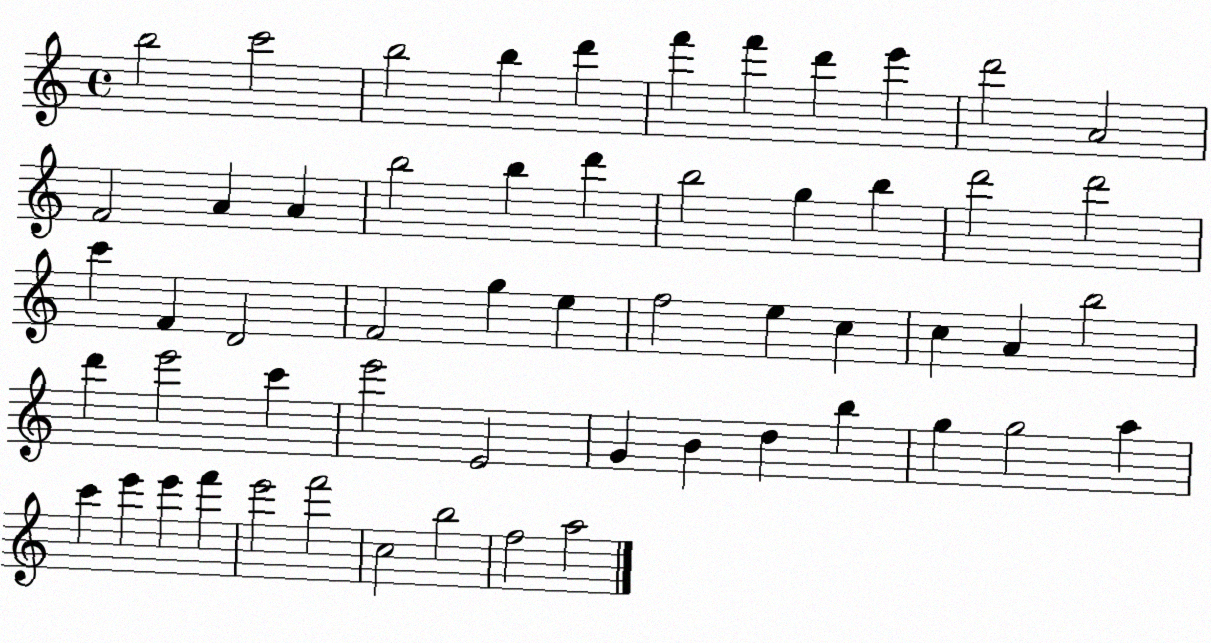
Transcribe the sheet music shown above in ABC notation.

X:1
T:
M:C
L:1/8
K:C
b4 c'4 | b4 b2 d'2 | f'2 f'2 d'2 e'2 | d'4 A4 |
F4 A2 A2 | b4 b2 d'2 | b4 g2 b2 | d'4 d'4 |
c'2 F2 D4 | F4 g2 e2 | f4 e2 c2 | c2 A2 b4 |
d'2 e'4 c'2 | e'4 E4 | G2 B2 d2 b2 | g2 g4 a2 |
c'2 e'2 e'2 f'2 | e'4 f'4 | c4 b4 | f4 a4 |]